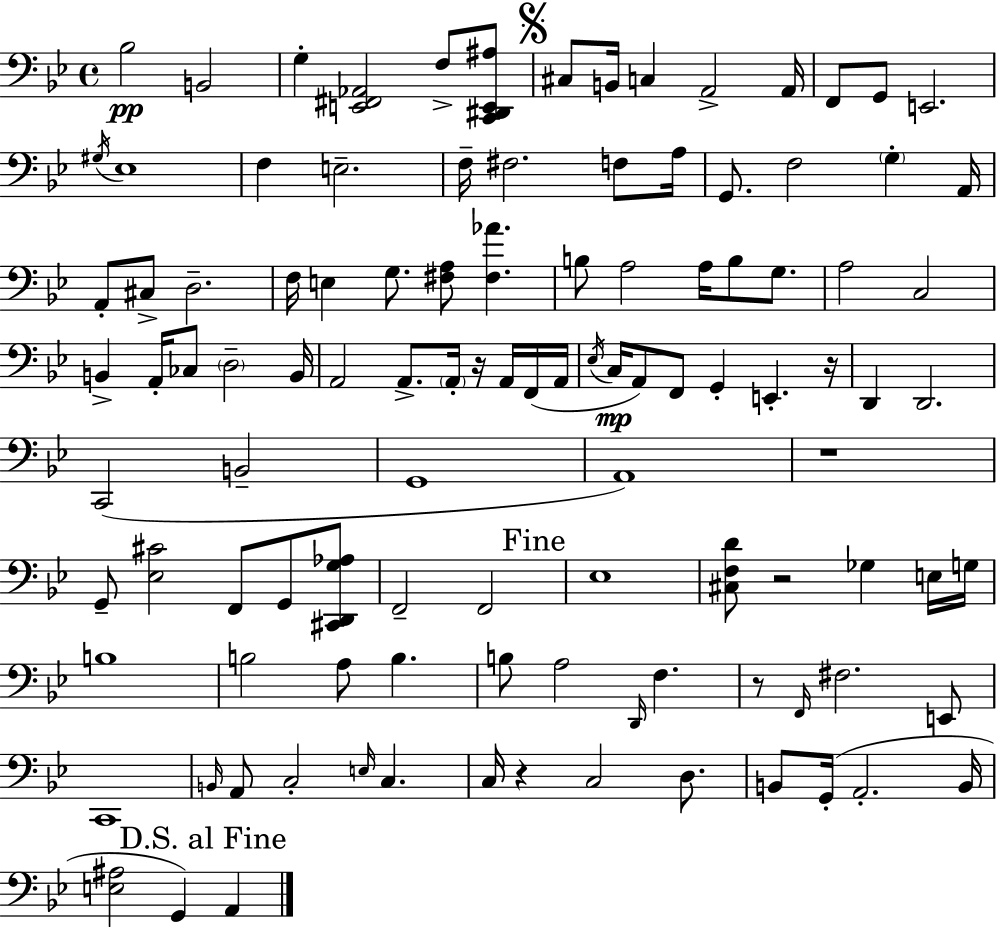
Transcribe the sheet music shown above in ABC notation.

X:1
T:
M:C
L:1/8
K:Gm clef=bass
!pp!B,4 =B,,4 | .G,2 [=E,,^F,,_A,,]4 !accent!=F, [C,,^D,,=E,,^A,] !segno!| ^C, =B,,/2 =C,2 !accent!A,,4 A,,/2 | F,, G,, =E,,6 |
{/^G,/2} E,8 | F,2 !tenuto!=E,6 | !tenuto!F,/2 ^F,6 =F, A,/2 | G,,3/2 F,4 .G,2 A,,/2 |
.A,, !accent!^C, !tenuto!D,6 | F,/2 =E,2 G,3/2 [^F,A,] [^F,_A]3 | =B, A,4 A,/2 =B, G,3/2 | A,4 C,4 |
!accent!=B,,2 .A,,/2 _C, !tenuto!D,4 =B,,/2 | A,,4 !accent!A,,3/2 .A,,/2 z/2 A,,/2 (F,,/2 A,,/2 | {/E,/2} !mp!C,/2 A,,) F,, .G,,2 .=E,,3 z/2 | D,,2 D,,6 |
(C,,4 !tenuto!=B,,4 | G,,8 | A,,8) | z8 |
!tenuto!G,, [E,^C]4 F,, G,, [^C,,D,,G,_A,] | !tenuto!F,,4 F,,4 "^Fine"| E,8 | [^C,F,D] z4 _G,2 =E,/2 =G,/2 |
=B,8 | =B,4 A, =B,3 | =B, A,4 {D,,/2} F,3 | z {F,,/2} ^F,6 =E,, |
C,,8 | {=B,,/2} A,, .C,4 {=E,/2} C,3 | C,/2 z2 C,4 D,3/2 | =B,, (.G,,/2 .A,,6 =B,,/2 |
[=E,^A,]4 G,,2) =A,,2 "^D.S. al Fine"|]